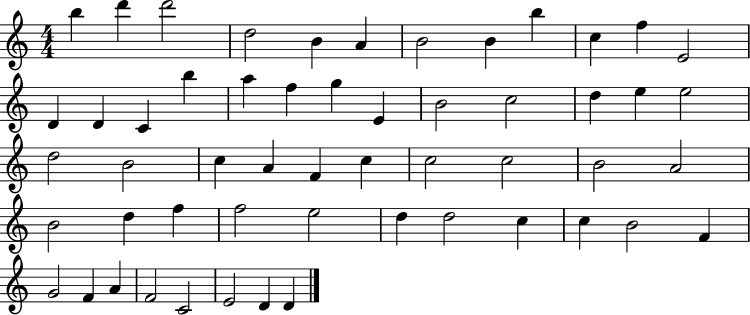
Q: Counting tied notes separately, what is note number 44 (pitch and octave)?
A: C5